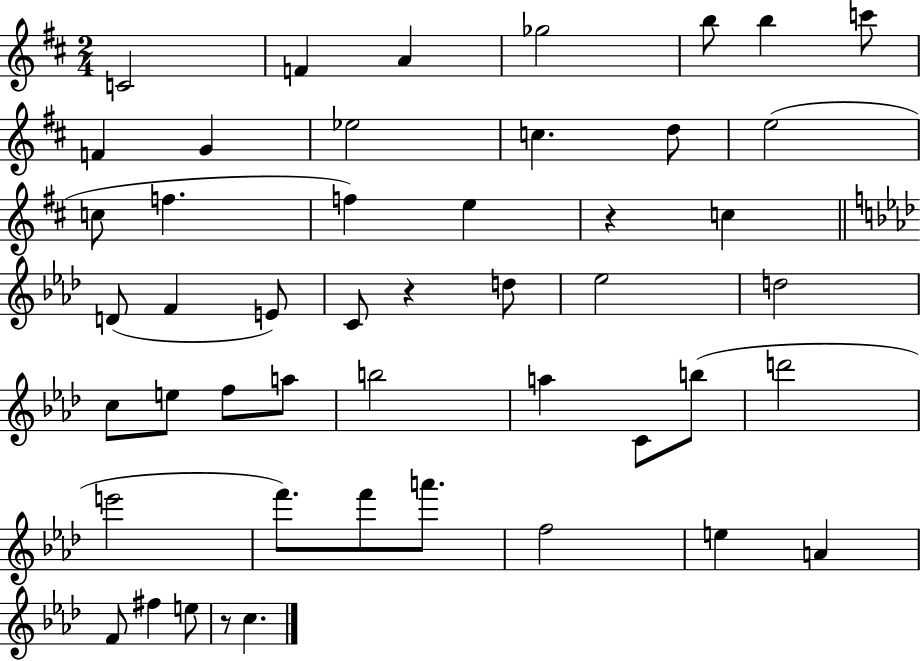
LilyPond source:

{
  \clef treble
  \numericTimeSignature
  \time 2/4
  \key d \major
  c'2 | f'4 a'4 | ges''2 | b''8 b''4 c'''8 | \break f'4 g'4 | ees''2 | c''4. d''8 | e''2( | \break c''8 f''4. | f''4) e''4 | r4 c''4 | \bar "||" \break \key f \minor d'8( f'4 e'8) | c'8 r4 d''8 | ees''2 | d''2 | \break c''8 e''8 f''8 a''8 | b''2 | a''4 c'8 b''8( | d'''2 | \break e'''2 | f'''8.) f'''8 a'''8. | f''2 | e''4 a'4 | \break f'8 fis''4 e''8 | r8 c''4. | \bar "|."
}